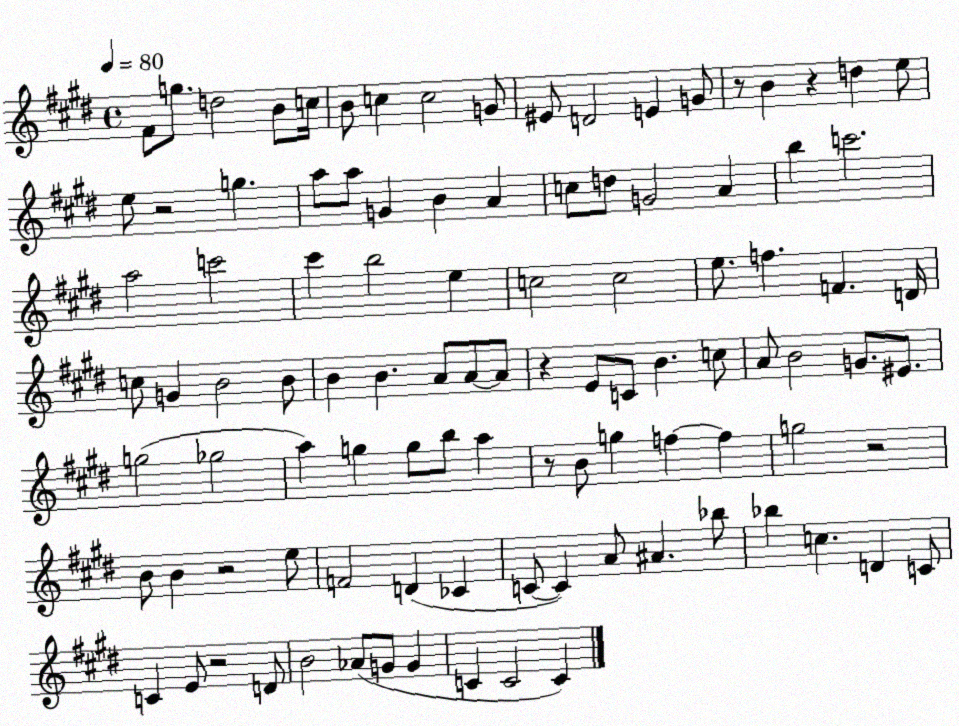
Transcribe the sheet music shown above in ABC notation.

X:1
T:
M:C
L:1/8
Q:1/4=80
K:E
F =g3/2 =d4 B =c/2 | B =c2 =c4 =G | ^E =D4 =E2 =G | z B2 z2 =d2 e |
e z4 =g3 | a a =G2 B2 A2 | =c =d =G4 A2 | b2 =c'6 |
a4 =c'4 | c'2 b4 e2 | =c4 =c4 | e3/2 =f3 =F3 =D/2 |
=c =G2 B4 B | B2 B3 A A- A | z2 E =C B3 =c | A B4 =G3/2 ^E3/2 |
(=g4 _g4 | a2) =g2 =g b a2 | z B =g2 =f2- =f2 | =g4 z4 |
B B2 z4 e | =F4 (=D2 _C2 | =C- =C2) A ^A3 _b | _b2 =c3 =D2 =C |
=C2 E z4 =D | B4 (_A =G =G2 | =C2 =C4 =C2) |]